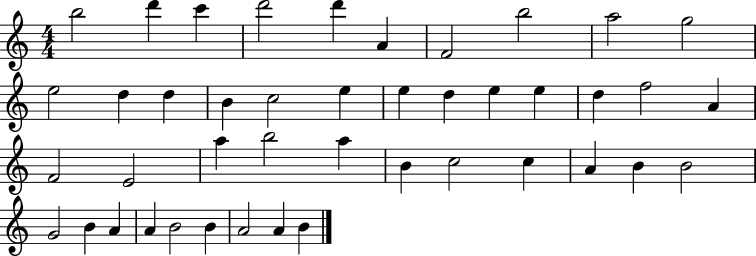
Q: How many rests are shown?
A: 0